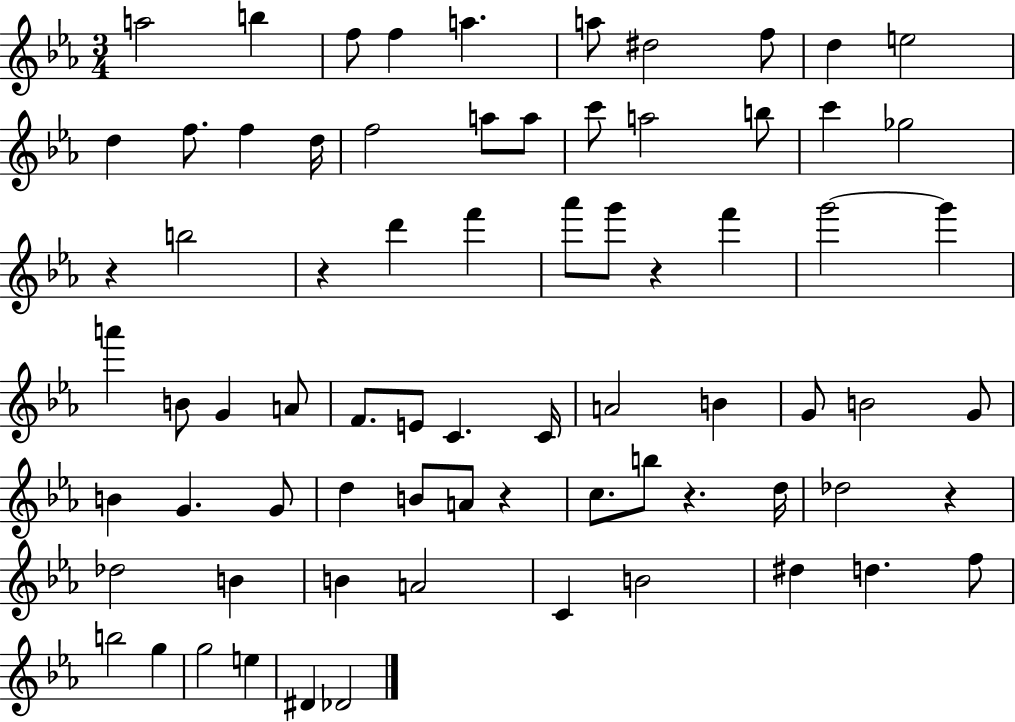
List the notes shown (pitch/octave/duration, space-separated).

A5/h B5/q F5/e F5/q A5/q. A5/e D#5/h F5/e D5/q E5/h D5/q F5/e. F5/q D5/s F5/h A5/e A5/e C6/e A5/h B5/e C6/q Gb5/h R/q B5/h R/q D6/q F6/q Ab6/e G6/e R/q F6/q G6/h G6/q A6/q B4/e G4/q A4/e F4/e. E4/e C4/q. C4/s A4/h B4/q G4/e B4/h G4/e B4/q G4/q. G4/e D5/q B4/e A4/e R/q C5/e. B5/e R/q. D5/s Db5/h R/q Db5/h B4/q B4/q A4/h C4/q B4/h D#5/q D5/q. F5/e B5/h G5/q G5/h E5/q D#4/q Db4/h